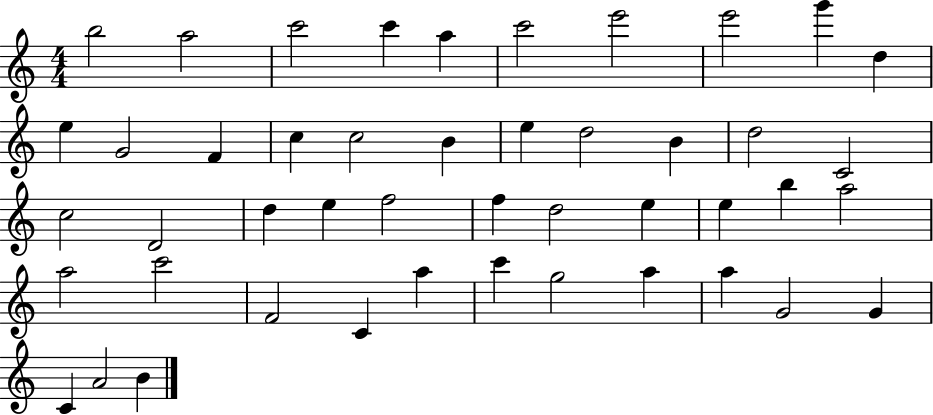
{
  \clef treble
  \numericTimeSignature
  \time 4/4
  \key c \major
  b''2 a''2 | c'''2 c'''4 a''4 | c'''2 e'''2 | e'''2 g'''4 d''4 | \break e''4 g'2 f'4 | c''4 c''2 b'4 | e''4 d''2 b'4 | d''2 c'2 | \break c''2 d'2 | d''4 e''4 f''2 | f''4 d''2 e''4 | e''4 b''4 a''2 | \break a''2 c'''2 | f'2 c'4 a''4 | c'''4 g''2 a''4 | a''4 g'2 g'4 | \break c'4 a'2 b'4 | \bar "|."
}